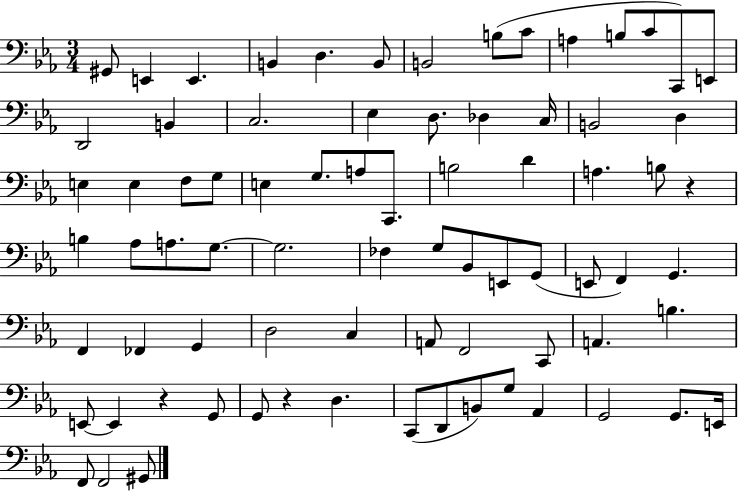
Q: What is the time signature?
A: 3/4